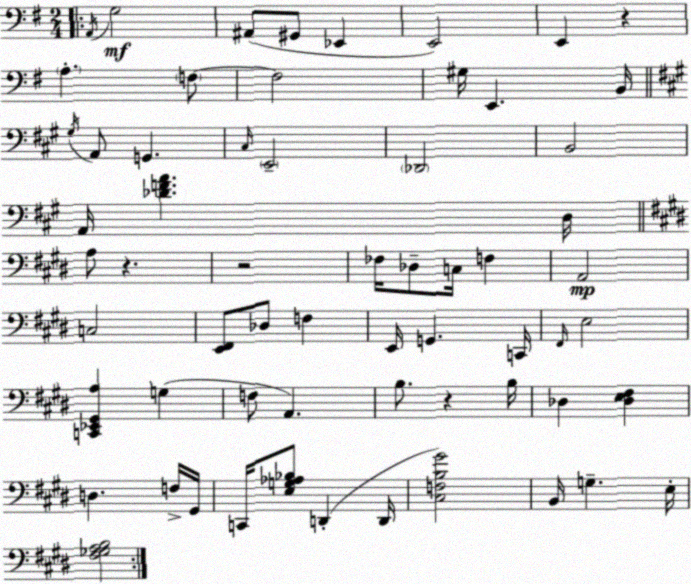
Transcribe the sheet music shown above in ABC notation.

X:1
T:
M:2/4
L:1/8
K:Em clef=bass
|: {/A,,/2} !mf!G,4 | (^A,, ^G,, _E,,2 | E,,4) | E,,2 z2 |
.A,3 =F,- | =F,4 | ^G,/2 E,,3 B,,/2 ||
K:A clef=bass
{/G,/2} A,, =G,,3 | {C,/2} !tenuto!E,,4 | _D,,4 | B,,4 |
A,,/2 [_D=FA]3 =D,/2 ||
K:E clef=bass
A, z3 | z4 | _F,/2 !tenuto!_D, =C,/2 =F,2 | !mp!A,,4 |
=C,4 | [E,,F,,] _D, =F,2 | E,,/2 =G,,3 =C,,/2 | {F,,/2} E,4 |
[=C,,_E,,G,,A,]2 (=G,2 | =F, A,,3) | B,3/2 z2 B,/2 | _D,2 [_D,E,F,]2 |
=D,3 !accent!=F,/2 G,,/2 | =C,,/2 [E,=G,_A,_B,] (.=D,,2 =D,,/2 | [C,=F,B,G]4) | B,,/2 !tenuto!=G,3 .E,/2 |
[F,_G,A,B,]4 :|